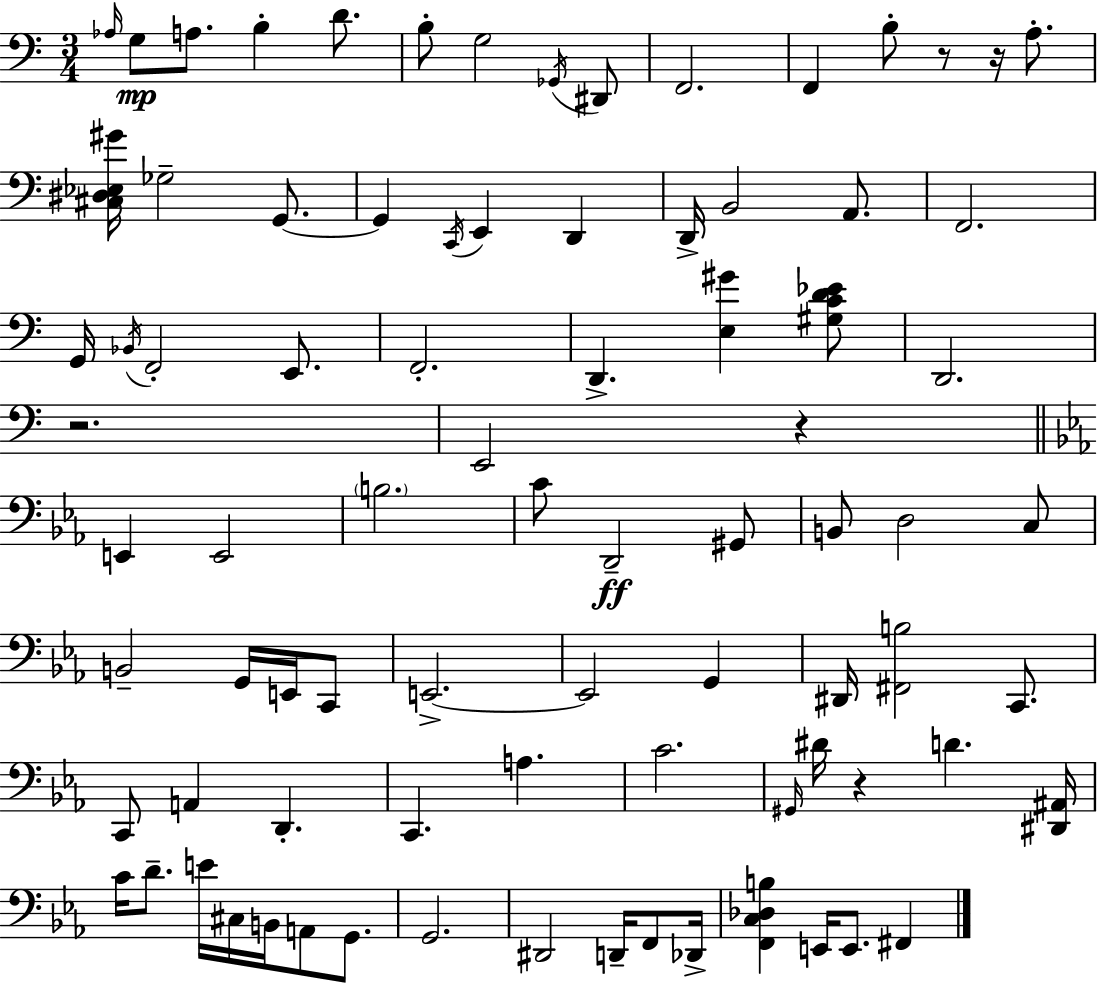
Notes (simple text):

{Ab3/s} G3/e A3/e. B3/q D4/e. B3/e G3/h {Gb2/s} D#2/e F2/h. F2/q B3/e R/e R/s A3/e. [C#3,D#3,Eb3,G#4]/s Gb3/h G2/e. G2/q {C2/s} E2/q D2/q D2/s B2/h A2/e. F2/h. G2/s {Bb2/s} F2/h E2/e. F2/h. D2/q. [E3,G#4]/q [G#3,C4,D4,Eb4]/e D2/h. R/h. E2/h R/q E2/q E2/h B3/h. C4/e D2/h G#2/e B2/e D3/h C3/e B2/h G2/s E2/s C2/e E2/h. E2/h G2/q D#2/s [F#2,B3]/h C2/e. C2/e A2/q D2/q. C2/q. A3/q. C4/h. {G#2/s} D#4/s R/q D4/q. [D#2,A#2]/s C4/s D4/e. E4/s C#3/s B2/s A2/e G2/e. G2/h. D#2/h D2/s F2/e Db2/s [F2,C3,Db3,B3]/q E2/s E2/e. F#2/q